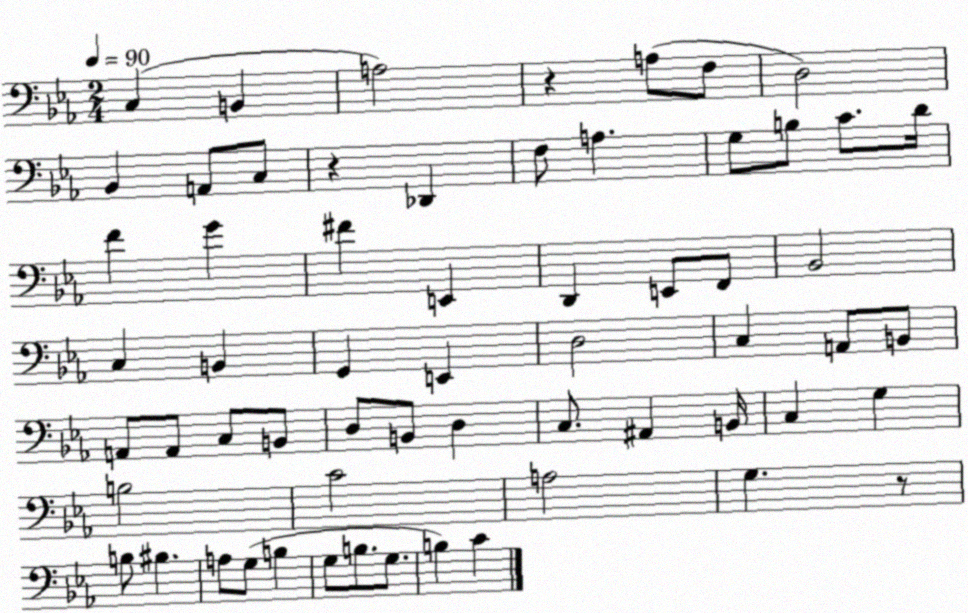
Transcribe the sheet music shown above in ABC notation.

X:1
T:
M:2/4
L:1/8
Q:1/4=90
K:Eb clef=bass
(C,2 =B,,2 | =A,4) | z2 (=A, F, | D,4) |
B,,2 =A,, C, | z2 _D,,2 | F, =A,3 | G, =B, C3/2 D/2 |
F2 G2 | ^F2 =E,,2 | D,,2 =E,, F,, | B,,4 |
C,2 =B,,2 | G,,2 =E,,2 | D,4 | C,2 =A,, =B,, |
=A,, =A,, C, =B,, | D, =B,, D,2 | C,3/2 ^A,,2 =B,,/2 | C,2 G,2 |
=B,4 | C4 | =A,4 | G,3 z |
=B, ^B,3 | =A, (G, =B,2 | G, =B,3/2 G,3/2 | =B,2) C2 |]